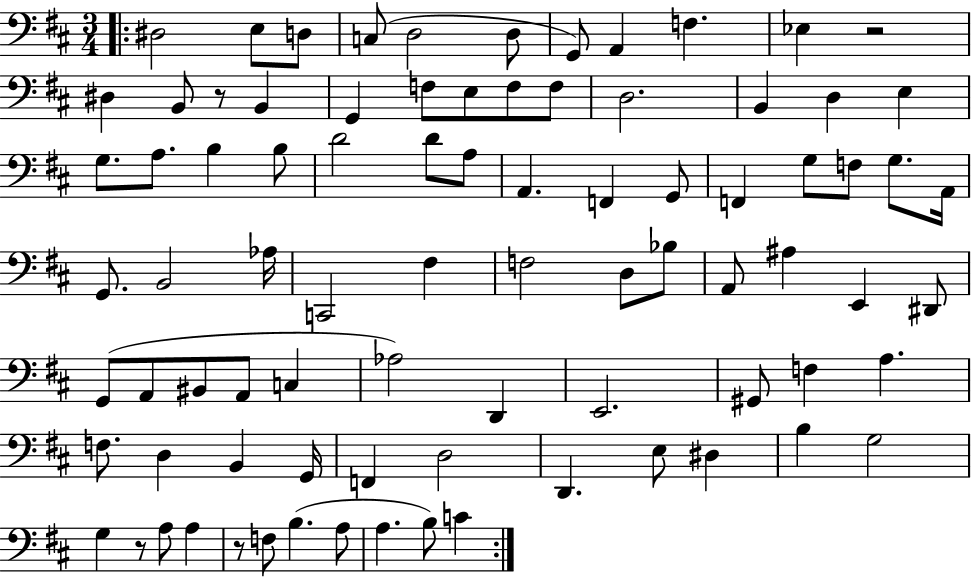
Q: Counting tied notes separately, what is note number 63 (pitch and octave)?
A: B2